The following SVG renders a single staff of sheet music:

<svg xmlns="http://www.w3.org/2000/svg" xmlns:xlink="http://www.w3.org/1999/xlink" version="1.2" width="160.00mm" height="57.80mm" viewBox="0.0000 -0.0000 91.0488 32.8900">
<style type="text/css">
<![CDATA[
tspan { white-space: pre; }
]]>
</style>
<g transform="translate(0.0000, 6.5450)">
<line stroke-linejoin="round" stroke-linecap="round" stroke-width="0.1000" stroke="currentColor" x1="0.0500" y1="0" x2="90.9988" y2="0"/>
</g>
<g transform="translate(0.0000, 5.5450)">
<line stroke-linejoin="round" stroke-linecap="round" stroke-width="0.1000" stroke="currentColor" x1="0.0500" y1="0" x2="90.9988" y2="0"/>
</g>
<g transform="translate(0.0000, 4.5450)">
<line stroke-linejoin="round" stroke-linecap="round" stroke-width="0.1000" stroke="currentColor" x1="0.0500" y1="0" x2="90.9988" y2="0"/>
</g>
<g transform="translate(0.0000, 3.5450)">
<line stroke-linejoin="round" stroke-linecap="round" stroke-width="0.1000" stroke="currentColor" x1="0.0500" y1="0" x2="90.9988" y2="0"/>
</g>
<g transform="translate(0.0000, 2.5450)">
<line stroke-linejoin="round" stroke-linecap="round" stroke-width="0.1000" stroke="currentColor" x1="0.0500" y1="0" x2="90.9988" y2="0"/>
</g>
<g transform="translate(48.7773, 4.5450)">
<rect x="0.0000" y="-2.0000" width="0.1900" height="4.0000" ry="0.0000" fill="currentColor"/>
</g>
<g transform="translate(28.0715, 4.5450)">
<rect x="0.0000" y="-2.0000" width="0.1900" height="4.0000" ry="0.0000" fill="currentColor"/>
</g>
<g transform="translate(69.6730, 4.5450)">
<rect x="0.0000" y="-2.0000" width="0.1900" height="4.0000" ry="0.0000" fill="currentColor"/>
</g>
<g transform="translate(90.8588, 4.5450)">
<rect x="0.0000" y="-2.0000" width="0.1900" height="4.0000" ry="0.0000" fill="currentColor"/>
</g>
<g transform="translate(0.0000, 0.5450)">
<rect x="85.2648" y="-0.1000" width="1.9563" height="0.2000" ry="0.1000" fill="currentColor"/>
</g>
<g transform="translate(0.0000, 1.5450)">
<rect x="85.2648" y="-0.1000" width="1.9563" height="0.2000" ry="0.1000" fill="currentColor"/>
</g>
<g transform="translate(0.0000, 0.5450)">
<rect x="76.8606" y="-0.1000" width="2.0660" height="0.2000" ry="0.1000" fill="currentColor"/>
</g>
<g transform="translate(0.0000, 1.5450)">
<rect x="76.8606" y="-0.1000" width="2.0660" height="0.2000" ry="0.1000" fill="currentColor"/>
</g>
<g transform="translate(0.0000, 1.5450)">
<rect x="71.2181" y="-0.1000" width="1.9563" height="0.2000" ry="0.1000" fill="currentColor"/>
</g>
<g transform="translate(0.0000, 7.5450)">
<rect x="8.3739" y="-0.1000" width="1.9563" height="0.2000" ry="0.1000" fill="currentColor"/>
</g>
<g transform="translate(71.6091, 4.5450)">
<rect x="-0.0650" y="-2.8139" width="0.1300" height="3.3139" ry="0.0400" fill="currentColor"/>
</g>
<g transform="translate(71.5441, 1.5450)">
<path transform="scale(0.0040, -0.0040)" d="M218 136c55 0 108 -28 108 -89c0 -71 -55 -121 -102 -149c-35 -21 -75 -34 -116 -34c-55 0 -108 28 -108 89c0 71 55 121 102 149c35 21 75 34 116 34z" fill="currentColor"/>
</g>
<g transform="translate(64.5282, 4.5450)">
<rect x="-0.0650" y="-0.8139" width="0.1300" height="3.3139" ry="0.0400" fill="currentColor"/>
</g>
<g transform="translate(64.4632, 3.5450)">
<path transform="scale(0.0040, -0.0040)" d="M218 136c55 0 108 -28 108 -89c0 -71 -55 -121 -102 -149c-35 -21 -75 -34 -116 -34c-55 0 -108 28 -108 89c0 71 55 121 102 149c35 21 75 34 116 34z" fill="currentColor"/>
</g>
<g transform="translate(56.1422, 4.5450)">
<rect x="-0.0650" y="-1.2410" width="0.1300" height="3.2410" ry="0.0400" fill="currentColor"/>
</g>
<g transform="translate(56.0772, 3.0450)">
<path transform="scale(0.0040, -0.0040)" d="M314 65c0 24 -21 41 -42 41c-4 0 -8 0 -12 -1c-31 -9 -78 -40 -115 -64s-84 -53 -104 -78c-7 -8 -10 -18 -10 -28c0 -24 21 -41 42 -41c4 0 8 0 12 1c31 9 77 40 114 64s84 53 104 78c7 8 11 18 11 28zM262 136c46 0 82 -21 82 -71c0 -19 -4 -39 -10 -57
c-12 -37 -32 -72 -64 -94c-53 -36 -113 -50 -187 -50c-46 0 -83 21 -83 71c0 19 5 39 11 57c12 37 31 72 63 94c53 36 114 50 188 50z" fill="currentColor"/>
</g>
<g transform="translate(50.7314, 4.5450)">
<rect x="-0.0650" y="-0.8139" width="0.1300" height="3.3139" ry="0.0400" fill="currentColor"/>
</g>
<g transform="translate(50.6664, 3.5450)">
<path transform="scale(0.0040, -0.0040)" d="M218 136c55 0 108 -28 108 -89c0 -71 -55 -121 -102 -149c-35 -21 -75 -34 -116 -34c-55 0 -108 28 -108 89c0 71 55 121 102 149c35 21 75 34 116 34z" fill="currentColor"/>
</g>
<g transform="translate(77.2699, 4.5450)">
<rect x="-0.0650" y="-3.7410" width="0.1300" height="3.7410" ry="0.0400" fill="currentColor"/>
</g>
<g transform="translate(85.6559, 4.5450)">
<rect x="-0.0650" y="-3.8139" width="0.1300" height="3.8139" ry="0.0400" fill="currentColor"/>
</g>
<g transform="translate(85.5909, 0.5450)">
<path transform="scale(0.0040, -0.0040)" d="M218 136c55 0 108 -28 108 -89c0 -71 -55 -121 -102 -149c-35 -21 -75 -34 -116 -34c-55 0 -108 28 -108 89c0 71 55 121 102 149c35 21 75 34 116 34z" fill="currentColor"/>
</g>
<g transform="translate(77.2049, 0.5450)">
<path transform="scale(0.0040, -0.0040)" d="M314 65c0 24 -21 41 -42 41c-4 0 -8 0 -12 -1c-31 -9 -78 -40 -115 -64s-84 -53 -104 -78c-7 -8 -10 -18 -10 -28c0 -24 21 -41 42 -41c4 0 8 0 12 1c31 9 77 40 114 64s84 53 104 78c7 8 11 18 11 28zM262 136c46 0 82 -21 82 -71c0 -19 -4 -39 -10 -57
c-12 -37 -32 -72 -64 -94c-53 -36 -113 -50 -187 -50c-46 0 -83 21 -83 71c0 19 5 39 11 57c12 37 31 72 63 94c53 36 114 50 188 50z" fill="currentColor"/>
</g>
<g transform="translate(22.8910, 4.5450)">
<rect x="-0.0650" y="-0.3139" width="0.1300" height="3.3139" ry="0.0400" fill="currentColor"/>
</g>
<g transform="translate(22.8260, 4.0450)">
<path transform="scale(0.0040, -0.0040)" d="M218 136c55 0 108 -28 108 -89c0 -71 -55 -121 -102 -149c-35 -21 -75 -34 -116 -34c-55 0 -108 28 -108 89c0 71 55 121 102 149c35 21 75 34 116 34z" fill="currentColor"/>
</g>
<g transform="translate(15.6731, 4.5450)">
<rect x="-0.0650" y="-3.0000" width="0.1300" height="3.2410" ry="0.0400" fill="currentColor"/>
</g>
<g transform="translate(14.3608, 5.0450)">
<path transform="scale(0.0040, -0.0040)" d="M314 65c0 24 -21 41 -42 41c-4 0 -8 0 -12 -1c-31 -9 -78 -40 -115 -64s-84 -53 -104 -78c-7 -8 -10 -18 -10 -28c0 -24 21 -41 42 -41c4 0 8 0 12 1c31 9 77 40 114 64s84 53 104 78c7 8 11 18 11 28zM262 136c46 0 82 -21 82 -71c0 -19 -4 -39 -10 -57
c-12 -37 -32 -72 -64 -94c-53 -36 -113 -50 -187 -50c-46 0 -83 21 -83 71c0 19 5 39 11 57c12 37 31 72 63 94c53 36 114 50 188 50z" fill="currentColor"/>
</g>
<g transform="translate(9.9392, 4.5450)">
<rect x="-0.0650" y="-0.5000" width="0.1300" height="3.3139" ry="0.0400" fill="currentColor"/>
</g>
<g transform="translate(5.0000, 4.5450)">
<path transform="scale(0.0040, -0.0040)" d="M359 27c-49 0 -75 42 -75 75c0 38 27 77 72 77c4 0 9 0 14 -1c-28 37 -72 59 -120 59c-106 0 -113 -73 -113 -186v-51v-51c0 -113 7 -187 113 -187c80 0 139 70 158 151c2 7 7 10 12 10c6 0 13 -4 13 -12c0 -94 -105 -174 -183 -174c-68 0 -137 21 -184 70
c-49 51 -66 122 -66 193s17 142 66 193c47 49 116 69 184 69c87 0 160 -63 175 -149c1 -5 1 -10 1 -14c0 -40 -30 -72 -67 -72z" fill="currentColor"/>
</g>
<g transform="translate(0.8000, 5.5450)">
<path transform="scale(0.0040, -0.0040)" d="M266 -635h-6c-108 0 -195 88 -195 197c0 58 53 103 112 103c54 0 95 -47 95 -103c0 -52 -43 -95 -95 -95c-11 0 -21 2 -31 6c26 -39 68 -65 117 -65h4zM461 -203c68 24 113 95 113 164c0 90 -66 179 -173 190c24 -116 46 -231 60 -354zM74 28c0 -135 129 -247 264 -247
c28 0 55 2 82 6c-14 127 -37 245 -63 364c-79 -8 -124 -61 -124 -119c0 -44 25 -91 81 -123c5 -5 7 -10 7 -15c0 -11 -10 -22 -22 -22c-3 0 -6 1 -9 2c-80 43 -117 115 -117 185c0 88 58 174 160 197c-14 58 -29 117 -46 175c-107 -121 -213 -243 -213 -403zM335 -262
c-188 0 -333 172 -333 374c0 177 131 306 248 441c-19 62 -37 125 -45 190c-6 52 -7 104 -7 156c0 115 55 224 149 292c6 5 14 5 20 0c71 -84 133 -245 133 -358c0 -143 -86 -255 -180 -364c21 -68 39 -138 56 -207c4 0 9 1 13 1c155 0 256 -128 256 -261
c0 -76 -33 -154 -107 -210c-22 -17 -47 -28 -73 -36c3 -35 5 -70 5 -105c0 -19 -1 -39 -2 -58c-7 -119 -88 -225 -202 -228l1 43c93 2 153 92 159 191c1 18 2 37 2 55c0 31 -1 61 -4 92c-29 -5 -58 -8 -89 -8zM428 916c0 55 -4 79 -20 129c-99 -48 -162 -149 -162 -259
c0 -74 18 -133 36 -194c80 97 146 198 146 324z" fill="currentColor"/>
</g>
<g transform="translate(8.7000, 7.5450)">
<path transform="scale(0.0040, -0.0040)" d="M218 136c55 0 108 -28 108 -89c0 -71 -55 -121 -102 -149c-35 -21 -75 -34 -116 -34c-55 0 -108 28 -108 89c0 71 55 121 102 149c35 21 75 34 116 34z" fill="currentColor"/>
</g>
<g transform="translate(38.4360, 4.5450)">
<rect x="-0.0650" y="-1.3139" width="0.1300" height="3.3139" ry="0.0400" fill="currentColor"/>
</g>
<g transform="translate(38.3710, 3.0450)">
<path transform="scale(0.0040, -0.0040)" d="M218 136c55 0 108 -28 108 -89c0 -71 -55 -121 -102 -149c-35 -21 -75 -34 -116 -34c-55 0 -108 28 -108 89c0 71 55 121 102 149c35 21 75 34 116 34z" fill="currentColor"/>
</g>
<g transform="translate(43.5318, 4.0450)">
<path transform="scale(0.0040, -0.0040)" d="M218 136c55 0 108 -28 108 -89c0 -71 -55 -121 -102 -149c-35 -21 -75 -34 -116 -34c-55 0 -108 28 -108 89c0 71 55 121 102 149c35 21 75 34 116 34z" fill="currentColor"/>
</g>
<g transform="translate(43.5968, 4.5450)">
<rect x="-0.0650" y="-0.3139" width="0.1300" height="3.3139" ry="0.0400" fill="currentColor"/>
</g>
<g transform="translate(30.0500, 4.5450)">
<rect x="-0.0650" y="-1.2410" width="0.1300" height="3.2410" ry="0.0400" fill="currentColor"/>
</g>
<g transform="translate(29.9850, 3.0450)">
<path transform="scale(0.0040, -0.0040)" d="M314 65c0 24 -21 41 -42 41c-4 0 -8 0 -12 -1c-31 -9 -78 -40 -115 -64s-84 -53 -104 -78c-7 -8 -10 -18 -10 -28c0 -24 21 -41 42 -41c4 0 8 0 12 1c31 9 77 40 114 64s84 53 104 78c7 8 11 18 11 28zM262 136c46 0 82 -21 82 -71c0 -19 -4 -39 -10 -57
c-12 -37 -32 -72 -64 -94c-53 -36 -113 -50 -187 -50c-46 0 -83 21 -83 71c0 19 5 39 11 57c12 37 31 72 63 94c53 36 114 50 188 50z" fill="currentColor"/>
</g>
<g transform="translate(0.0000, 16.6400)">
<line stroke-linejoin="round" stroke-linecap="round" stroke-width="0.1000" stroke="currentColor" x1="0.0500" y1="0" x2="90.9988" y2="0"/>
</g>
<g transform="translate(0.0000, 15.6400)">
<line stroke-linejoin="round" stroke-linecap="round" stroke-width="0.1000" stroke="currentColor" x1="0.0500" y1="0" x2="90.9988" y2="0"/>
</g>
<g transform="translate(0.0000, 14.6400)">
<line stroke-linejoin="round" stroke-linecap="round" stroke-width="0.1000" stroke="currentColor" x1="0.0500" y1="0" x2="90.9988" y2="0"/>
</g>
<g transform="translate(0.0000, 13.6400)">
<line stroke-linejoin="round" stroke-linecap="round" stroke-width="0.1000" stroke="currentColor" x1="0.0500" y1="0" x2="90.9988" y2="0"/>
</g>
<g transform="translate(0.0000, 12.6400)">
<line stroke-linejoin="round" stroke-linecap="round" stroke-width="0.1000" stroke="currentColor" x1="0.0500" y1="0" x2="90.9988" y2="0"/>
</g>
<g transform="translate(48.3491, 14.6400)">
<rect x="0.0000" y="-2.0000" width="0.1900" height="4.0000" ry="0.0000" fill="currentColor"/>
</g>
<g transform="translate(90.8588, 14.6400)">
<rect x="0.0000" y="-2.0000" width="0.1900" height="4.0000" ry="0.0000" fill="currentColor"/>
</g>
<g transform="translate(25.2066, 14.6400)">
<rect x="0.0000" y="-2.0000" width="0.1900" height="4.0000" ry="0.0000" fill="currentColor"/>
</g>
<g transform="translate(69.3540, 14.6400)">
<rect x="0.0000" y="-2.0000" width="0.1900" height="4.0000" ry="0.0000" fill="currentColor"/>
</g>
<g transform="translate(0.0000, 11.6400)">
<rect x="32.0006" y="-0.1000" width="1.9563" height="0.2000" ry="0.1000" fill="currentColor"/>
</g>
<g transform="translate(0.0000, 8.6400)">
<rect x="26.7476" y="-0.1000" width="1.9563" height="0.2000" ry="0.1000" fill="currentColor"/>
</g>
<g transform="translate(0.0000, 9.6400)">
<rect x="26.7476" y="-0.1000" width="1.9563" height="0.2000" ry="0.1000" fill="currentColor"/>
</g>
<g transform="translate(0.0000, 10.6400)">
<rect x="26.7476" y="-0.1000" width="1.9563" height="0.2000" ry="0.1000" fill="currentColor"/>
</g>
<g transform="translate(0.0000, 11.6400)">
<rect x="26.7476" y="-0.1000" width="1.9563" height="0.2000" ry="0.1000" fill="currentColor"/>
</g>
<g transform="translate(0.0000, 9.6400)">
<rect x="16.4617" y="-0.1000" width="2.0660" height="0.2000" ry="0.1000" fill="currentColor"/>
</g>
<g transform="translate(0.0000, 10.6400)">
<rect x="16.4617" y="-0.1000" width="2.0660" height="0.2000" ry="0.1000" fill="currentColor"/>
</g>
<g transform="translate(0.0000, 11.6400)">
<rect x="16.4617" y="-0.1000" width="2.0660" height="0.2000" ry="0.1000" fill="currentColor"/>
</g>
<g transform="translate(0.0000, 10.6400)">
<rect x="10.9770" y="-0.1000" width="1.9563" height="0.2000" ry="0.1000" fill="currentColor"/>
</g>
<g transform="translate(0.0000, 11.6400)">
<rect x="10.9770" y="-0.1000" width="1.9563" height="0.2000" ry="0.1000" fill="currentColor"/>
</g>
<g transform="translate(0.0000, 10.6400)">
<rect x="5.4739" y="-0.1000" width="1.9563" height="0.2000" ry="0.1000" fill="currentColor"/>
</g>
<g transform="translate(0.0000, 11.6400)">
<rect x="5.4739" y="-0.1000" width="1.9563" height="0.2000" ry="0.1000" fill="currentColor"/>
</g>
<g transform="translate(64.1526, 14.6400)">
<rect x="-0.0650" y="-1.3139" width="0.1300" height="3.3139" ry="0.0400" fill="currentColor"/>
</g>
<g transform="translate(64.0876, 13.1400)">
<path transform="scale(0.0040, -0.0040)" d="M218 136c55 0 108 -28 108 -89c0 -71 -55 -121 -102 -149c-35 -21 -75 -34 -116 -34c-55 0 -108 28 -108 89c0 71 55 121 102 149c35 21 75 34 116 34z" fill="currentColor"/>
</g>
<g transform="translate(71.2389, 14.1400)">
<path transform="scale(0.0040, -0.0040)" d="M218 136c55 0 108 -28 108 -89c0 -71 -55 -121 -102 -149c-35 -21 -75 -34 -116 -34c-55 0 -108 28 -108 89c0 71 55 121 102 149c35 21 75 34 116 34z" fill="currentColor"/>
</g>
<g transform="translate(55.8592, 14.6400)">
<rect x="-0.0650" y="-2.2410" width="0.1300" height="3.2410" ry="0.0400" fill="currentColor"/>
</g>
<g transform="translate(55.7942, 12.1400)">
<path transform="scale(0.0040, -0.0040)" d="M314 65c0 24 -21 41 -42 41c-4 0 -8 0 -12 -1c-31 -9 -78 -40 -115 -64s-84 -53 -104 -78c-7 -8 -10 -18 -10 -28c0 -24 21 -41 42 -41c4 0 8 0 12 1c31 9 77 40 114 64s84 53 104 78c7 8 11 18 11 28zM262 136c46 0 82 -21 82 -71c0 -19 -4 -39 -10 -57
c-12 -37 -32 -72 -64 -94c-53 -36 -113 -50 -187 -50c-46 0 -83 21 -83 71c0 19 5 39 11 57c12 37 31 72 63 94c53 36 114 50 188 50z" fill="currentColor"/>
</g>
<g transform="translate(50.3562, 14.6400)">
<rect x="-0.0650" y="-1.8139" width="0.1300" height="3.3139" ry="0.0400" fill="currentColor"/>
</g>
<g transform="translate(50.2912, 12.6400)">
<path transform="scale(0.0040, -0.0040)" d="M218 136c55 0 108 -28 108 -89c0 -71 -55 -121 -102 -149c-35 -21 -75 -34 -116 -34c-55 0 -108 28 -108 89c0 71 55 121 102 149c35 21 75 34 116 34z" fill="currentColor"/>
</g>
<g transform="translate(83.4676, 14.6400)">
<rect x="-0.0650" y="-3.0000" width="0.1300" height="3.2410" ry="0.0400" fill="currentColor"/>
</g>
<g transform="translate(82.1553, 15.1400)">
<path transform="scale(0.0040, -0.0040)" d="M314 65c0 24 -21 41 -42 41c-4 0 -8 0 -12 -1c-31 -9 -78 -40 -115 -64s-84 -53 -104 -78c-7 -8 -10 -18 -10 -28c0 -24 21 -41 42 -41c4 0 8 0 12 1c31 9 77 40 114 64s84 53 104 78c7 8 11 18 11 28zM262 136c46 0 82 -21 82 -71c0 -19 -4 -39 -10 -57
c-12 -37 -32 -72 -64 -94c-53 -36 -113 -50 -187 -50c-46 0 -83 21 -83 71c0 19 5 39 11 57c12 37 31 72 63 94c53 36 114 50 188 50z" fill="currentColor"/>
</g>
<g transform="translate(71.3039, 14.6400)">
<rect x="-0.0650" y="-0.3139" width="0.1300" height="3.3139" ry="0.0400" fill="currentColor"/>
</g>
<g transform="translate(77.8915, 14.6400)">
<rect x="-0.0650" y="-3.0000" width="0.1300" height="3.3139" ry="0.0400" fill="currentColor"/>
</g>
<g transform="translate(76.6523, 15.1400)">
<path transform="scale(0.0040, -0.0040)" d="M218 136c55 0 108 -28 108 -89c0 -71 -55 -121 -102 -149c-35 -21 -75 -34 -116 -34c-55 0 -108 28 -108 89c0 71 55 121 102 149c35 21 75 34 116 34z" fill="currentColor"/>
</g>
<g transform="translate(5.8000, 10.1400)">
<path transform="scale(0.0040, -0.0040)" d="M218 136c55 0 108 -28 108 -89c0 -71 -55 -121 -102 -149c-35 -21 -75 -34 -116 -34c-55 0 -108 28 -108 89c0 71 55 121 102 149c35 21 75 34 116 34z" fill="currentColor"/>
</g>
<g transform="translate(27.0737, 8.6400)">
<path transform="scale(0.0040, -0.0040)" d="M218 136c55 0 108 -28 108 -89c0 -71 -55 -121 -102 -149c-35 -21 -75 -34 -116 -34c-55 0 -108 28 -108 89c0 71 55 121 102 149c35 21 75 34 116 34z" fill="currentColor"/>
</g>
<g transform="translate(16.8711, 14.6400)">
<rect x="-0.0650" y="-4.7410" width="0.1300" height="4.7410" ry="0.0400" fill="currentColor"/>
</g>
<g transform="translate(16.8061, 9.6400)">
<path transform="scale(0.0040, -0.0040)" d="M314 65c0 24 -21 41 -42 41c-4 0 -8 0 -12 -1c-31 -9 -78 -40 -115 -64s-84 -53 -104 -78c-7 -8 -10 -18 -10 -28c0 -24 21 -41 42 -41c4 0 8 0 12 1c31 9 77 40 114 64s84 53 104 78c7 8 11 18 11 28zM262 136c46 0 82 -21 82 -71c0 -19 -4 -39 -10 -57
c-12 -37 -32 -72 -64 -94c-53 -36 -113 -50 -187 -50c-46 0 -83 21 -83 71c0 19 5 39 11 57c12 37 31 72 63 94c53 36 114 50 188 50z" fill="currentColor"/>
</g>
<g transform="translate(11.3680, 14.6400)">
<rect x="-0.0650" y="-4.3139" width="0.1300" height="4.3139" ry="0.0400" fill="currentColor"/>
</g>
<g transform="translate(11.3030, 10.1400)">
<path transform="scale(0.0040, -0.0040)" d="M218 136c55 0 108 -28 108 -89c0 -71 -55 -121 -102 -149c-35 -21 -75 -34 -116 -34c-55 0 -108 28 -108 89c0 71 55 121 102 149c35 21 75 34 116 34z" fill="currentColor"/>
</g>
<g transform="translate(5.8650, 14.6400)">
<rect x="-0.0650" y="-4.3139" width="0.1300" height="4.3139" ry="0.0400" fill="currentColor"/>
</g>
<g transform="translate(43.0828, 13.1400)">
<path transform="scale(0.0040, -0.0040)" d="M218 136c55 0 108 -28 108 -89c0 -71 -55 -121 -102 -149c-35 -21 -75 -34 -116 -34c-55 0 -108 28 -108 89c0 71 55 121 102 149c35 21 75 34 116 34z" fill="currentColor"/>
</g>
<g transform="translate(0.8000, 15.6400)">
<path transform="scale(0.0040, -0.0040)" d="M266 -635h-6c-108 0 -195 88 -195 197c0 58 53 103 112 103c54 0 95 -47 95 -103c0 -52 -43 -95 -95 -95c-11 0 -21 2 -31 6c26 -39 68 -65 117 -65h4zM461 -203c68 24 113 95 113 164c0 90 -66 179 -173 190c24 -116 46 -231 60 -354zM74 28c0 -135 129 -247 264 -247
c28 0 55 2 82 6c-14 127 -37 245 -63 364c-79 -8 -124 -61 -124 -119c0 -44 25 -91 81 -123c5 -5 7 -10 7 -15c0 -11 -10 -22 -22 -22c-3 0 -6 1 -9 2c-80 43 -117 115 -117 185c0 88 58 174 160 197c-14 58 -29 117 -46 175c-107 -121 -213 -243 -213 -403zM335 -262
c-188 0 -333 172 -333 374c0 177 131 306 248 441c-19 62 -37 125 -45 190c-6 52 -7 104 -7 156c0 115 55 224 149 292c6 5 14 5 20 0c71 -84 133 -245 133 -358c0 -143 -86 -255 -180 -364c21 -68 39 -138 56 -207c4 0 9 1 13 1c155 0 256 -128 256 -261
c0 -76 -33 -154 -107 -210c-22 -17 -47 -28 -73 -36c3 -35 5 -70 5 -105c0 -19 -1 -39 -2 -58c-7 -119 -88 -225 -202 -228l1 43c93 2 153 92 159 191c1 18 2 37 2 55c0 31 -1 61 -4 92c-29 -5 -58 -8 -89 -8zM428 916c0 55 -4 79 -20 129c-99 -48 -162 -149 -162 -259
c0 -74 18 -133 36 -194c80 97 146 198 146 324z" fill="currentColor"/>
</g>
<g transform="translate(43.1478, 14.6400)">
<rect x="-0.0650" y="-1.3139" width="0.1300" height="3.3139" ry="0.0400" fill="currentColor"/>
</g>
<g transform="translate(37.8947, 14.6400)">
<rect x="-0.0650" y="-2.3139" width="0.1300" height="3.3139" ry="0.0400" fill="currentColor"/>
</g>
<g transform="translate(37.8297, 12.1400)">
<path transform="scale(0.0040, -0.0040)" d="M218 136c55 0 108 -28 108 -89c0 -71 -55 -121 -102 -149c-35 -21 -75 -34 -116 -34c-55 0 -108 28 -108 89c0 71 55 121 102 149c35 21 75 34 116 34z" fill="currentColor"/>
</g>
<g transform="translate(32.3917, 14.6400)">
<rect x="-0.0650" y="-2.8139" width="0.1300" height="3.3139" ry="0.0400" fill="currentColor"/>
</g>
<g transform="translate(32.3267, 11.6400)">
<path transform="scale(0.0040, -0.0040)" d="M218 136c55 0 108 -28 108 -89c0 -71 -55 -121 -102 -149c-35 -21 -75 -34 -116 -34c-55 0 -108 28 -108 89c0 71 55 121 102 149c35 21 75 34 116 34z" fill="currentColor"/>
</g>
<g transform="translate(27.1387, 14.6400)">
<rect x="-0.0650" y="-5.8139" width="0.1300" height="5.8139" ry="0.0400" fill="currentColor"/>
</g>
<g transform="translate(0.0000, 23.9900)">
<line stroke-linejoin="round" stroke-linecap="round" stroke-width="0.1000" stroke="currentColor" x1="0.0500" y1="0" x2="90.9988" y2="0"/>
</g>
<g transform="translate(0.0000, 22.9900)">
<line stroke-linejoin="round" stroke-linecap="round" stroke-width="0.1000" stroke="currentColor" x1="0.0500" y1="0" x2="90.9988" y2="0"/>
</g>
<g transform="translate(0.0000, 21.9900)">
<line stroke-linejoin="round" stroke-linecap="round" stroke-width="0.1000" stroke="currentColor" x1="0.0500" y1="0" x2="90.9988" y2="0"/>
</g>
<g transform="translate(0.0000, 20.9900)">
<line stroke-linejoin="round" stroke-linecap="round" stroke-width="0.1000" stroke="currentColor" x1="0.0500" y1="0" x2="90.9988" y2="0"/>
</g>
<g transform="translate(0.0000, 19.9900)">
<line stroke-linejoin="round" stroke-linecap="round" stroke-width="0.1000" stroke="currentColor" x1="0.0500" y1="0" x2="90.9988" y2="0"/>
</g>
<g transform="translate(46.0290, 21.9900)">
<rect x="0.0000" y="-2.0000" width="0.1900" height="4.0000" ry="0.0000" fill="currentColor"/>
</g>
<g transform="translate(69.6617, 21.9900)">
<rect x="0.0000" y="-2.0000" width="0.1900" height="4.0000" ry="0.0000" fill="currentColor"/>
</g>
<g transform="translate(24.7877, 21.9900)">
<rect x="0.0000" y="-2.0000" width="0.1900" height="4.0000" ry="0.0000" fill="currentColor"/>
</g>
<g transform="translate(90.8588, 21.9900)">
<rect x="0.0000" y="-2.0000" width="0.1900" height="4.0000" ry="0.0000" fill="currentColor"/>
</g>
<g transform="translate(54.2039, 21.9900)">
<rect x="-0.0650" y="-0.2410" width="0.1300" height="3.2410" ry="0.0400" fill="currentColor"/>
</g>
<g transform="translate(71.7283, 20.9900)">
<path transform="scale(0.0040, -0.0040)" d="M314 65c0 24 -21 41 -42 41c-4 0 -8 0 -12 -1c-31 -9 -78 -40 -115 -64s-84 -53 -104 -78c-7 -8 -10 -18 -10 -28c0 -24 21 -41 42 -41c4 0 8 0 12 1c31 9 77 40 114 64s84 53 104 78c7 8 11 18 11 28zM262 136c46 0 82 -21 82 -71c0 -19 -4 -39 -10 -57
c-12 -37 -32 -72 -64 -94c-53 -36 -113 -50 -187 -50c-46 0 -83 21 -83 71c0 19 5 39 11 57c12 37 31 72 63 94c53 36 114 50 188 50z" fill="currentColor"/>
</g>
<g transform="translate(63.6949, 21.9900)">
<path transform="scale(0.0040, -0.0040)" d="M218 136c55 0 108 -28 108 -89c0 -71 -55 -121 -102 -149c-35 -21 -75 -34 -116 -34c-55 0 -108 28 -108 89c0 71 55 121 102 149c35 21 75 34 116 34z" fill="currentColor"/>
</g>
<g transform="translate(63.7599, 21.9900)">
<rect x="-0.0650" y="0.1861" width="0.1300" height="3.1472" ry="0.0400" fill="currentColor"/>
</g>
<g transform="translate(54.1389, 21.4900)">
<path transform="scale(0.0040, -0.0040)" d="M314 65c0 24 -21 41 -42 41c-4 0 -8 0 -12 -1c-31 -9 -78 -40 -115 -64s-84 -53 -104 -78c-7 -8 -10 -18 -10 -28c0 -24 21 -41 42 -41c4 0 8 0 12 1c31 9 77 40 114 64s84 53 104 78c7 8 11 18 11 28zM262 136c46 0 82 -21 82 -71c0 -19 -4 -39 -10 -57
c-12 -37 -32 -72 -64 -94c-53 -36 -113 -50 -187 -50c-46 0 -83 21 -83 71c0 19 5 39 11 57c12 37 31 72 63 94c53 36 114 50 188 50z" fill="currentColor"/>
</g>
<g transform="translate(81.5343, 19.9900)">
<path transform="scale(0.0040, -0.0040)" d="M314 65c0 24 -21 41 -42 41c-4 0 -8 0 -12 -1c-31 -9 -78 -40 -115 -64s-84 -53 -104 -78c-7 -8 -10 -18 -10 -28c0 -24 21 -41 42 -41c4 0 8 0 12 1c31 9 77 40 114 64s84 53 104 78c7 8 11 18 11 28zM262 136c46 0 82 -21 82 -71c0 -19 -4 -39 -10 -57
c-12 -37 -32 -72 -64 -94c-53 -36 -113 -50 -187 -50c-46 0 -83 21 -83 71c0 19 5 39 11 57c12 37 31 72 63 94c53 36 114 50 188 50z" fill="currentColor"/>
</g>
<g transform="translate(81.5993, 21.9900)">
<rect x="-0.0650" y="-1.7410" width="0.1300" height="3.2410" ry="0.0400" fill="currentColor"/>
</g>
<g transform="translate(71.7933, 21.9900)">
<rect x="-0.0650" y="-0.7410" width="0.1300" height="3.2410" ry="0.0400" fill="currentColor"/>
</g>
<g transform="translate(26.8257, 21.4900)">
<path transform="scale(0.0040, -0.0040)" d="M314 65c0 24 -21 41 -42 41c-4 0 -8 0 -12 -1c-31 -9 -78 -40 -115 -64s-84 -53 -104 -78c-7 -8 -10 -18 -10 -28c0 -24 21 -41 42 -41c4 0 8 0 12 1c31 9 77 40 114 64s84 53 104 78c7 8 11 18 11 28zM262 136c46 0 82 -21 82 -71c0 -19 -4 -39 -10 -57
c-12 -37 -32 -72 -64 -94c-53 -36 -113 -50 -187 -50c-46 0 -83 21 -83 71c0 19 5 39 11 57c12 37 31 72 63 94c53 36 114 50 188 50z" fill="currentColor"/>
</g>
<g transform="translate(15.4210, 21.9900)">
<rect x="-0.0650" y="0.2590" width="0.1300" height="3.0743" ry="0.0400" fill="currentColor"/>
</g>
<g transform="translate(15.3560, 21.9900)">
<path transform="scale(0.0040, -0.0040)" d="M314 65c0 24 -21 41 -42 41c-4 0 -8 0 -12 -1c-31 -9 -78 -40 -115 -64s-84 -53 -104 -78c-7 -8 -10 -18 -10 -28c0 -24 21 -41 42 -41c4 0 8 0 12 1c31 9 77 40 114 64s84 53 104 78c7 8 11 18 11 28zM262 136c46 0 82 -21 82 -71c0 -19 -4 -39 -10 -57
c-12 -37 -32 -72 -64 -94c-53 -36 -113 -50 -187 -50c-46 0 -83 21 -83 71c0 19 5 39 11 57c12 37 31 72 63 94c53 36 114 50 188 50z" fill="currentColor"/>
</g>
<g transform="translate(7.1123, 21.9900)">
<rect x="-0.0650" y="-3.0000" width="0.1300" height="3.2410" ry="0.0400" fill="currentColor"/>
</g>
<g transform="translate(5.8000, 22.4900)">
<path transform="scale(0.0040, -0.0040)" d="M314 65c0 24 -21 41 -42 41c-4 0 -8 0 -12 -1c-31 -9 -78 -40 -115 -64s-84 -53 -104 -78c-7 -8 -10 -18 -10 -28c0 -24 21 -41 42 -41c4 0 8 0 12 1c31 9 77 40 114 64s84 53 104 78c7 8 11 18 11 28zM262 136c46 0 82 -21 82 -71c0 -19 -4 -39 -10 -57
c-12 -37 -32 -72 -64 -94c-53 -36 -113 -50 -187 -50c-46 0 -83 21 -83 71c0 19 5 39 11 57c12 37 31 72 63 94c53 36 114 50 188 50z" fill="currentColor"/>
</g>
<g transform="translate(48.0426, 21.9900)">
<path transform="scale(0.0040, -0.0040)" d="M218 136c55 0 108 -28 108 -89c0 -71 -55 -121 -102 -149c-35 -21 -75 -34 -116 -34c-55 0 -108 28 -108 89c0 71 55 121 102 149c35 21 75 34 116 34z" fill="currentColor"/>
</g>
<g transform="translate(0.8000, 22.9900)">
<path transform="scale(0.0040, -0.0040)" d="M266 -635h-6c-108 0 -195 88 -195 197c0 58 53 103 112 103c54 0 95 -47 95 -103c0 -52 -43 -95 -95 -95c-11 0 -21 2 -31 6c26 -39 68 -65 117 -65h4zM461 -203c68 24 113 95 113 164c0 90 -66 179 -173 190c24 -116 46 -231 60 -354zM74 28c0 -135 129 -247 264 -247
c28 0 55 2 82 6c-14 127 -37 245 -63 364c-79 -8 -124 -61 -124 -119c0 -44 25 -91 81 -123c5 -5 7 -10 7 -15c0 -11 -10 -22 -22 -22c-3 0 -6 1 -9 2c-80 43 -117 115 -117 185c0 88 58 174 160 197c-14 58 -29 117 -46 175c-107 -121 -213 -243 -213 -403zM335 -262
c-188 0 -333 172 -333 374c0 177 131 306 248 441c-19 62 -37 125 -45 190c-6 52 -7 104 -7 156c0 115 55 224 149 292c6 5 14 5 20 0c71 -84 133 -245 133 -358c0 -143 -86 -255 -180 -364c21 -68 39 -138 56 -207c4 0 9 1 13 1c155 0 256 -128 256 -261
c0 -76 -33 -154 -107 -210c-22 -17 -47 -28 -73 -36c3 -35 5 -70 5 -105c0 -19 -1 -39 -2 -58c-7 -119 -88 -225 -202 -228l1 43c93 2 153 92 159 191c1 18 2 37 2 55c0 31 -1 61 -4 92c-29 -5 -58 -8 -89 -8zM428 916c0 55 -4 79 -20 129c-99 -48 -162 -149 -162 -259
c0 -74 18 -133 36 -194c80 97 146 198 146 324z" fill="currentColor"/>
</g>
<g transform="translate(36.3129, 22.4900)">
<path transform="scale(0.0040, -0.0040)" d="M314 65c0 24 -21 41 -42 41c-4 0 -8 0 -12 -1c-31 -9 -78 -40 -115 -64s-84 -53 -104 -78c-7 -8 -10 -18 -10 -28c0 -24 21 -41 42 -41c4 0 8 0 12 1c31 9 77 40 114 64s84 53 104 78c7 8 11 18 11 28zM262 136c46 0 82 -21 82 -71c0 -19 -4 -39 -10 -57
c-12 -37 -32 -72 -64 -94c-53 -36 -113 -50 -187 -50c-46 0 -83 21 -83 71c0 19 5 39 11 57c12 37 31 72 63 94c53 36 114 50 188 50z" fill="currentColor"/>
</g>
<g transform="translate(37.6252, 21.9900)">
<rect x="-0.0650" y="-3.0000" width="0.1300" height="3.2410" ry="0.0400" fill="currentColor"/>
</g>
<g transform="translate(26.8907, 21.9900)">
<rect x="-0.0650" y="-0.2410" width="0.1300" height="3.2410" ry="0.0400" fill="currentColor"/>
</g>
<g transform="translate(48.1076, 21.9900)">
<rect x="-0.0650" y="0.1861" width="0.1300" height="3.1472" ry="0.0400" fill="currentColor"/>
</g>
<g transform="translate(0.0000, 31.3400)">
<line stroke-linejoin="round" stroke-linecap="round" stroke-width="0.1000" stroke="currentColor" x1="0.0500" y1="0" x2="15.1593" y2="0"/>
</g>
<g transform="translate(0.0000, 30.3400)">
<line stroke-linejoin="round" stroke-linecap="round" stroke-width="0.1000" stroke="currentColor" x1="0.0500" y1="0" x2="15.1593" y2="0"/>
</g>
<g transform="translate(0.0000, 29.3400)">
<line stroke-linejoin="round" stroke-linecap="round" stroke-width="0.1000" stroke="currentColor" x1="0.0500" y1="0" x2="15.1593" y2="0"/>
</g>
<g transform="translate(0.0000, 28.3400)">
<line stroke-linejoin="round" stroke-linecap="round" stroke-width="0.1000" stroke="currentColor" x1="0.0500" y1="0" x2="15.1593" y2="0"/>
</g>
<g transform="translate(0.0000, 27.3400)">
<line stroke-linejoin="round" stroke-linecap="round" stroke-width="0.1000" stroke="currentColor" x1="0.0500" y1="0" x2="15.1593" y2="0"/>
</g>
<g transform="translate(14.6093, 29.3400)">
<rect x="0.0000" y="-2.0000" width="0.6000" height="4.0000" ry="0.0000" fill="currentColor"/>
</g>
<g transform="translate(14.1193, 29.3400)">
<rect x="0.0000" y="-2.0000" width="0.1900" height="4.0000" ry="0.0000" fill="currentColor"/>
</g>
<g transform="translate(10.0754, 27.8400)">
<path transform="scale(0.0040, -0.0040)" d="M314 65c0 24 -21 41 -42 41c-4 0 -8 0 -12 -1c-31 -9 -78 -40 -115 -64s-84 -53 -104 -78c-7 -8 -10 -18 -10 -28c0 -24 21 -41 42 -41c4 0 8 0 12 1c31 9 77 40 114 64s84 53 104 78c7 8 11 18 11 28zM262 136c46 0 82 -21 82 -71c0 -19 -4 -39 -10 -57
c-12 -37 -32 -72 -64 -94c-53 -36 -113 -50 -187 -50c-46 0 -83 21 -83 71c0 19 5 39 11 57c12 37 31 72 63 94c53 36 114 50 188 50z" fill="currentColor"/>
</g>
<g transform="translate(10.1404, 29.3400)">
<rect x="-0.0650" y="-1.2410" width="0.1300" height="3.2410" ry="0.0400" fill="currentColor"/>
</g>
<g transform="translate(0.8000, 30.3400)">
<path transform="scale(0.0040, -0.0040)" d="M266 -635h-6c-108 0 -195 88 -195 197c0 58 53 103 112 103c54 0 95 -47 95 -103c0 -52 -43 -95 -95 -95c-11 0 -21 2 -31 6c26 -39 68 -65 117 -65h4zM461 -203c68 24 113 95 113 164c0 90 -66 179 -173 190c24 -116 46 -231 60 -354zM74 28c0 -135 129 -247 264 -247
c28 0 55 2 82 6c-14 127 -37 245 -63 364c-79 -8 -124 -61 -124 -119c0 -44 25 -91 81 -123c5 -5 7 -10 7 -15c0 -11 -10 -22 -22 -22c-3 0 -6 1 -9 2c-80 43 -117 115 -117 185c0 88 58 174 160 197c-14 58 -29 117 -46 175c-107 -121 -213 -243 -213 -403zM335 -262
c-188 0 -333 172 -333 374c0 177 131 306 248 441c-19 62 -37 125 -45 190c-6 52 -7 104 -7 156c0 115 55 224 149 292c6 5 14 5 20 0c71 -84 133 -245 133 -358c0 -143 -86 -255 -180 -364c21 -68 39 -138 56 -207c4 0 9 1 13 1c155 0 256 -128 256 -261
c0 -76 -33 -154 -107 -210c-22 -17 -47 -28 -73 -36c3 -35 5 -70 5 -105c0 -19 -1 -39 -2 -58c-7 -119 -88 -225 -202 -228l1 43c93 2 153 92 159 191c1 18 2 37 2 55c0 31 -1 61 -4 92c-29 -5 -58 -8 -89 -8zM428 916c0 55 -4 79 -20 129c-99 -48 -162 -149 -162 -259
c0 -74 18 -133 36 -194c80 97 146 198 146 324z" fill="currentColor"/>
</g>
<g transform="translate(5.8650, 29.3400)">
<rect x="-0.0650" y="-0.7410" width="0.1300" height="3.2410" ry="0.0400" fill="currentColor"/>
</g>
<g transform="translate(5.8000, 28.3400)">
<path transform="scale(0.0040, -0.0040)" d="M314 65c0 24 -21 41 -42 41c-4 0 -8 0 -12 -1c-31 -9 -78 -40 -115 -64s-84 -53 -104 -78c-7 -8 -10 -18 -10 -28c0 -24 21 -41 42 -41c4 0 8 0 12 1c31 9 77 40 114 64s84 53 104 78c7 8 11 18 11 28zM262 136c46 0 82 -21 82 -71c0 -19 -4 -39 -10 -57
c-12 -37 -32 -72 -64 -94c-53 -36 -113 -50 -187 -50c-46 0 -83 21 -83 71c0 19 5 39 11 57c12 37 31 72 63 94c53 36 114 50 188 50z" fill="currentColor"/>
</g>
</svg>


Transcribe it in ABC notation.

X:1
T:
M:C
L:1/8
K:C
C2 A4 c2 | e4 e2 c2 | d2 e4 d2 | a2 c'4 c'2 |
d'2 d'2 e'4 | g'2 a2 g2 e2 | f2 g4 e2 | c2 A2 A4 |
A4 B4 | c4 A4 | B2 c4 B2 | d4 f4 |
d4 e4 |]